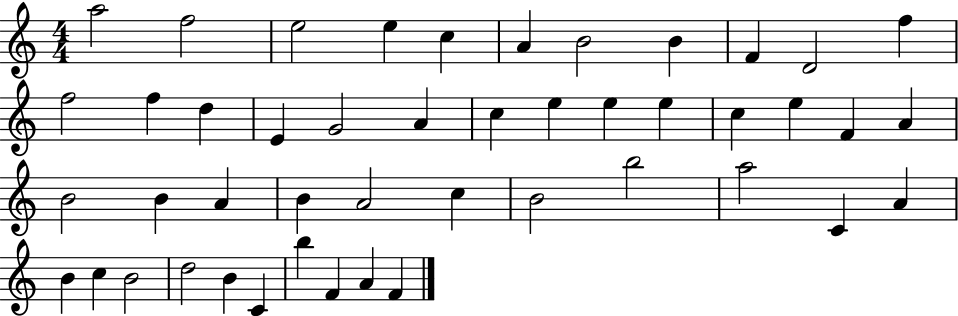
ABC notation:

X:1
T:
M:4/4
L:1/8
K:C
a4 f4 | e4 e2 c2 | A2 B4 B2 | F2 D4 f2 |
f4 f2 d2 | E2 G4 A2 | c2 e2 e2 e2 | c2 e2 F2 A2 |
B4 B2 A2 | B2 A4 c2 | B4 b4 | a4 C2 A2 |
B2 c2 B4 | d4 B2 C2 | b2 F2 A2 F2 |]